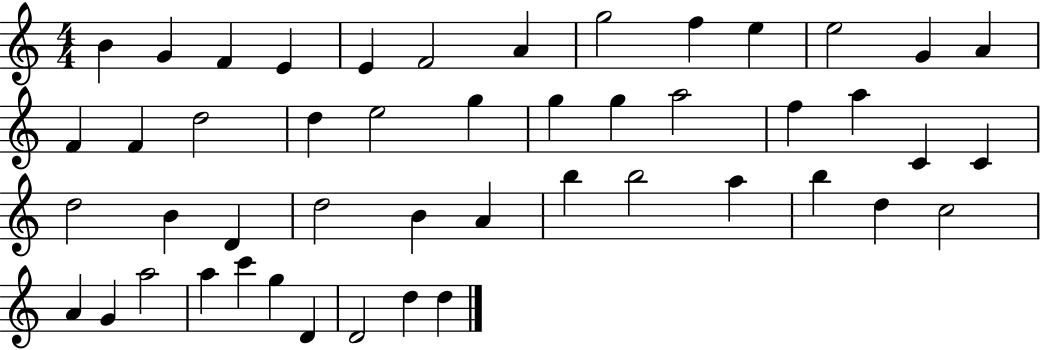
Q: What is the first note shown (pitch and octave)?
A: B4